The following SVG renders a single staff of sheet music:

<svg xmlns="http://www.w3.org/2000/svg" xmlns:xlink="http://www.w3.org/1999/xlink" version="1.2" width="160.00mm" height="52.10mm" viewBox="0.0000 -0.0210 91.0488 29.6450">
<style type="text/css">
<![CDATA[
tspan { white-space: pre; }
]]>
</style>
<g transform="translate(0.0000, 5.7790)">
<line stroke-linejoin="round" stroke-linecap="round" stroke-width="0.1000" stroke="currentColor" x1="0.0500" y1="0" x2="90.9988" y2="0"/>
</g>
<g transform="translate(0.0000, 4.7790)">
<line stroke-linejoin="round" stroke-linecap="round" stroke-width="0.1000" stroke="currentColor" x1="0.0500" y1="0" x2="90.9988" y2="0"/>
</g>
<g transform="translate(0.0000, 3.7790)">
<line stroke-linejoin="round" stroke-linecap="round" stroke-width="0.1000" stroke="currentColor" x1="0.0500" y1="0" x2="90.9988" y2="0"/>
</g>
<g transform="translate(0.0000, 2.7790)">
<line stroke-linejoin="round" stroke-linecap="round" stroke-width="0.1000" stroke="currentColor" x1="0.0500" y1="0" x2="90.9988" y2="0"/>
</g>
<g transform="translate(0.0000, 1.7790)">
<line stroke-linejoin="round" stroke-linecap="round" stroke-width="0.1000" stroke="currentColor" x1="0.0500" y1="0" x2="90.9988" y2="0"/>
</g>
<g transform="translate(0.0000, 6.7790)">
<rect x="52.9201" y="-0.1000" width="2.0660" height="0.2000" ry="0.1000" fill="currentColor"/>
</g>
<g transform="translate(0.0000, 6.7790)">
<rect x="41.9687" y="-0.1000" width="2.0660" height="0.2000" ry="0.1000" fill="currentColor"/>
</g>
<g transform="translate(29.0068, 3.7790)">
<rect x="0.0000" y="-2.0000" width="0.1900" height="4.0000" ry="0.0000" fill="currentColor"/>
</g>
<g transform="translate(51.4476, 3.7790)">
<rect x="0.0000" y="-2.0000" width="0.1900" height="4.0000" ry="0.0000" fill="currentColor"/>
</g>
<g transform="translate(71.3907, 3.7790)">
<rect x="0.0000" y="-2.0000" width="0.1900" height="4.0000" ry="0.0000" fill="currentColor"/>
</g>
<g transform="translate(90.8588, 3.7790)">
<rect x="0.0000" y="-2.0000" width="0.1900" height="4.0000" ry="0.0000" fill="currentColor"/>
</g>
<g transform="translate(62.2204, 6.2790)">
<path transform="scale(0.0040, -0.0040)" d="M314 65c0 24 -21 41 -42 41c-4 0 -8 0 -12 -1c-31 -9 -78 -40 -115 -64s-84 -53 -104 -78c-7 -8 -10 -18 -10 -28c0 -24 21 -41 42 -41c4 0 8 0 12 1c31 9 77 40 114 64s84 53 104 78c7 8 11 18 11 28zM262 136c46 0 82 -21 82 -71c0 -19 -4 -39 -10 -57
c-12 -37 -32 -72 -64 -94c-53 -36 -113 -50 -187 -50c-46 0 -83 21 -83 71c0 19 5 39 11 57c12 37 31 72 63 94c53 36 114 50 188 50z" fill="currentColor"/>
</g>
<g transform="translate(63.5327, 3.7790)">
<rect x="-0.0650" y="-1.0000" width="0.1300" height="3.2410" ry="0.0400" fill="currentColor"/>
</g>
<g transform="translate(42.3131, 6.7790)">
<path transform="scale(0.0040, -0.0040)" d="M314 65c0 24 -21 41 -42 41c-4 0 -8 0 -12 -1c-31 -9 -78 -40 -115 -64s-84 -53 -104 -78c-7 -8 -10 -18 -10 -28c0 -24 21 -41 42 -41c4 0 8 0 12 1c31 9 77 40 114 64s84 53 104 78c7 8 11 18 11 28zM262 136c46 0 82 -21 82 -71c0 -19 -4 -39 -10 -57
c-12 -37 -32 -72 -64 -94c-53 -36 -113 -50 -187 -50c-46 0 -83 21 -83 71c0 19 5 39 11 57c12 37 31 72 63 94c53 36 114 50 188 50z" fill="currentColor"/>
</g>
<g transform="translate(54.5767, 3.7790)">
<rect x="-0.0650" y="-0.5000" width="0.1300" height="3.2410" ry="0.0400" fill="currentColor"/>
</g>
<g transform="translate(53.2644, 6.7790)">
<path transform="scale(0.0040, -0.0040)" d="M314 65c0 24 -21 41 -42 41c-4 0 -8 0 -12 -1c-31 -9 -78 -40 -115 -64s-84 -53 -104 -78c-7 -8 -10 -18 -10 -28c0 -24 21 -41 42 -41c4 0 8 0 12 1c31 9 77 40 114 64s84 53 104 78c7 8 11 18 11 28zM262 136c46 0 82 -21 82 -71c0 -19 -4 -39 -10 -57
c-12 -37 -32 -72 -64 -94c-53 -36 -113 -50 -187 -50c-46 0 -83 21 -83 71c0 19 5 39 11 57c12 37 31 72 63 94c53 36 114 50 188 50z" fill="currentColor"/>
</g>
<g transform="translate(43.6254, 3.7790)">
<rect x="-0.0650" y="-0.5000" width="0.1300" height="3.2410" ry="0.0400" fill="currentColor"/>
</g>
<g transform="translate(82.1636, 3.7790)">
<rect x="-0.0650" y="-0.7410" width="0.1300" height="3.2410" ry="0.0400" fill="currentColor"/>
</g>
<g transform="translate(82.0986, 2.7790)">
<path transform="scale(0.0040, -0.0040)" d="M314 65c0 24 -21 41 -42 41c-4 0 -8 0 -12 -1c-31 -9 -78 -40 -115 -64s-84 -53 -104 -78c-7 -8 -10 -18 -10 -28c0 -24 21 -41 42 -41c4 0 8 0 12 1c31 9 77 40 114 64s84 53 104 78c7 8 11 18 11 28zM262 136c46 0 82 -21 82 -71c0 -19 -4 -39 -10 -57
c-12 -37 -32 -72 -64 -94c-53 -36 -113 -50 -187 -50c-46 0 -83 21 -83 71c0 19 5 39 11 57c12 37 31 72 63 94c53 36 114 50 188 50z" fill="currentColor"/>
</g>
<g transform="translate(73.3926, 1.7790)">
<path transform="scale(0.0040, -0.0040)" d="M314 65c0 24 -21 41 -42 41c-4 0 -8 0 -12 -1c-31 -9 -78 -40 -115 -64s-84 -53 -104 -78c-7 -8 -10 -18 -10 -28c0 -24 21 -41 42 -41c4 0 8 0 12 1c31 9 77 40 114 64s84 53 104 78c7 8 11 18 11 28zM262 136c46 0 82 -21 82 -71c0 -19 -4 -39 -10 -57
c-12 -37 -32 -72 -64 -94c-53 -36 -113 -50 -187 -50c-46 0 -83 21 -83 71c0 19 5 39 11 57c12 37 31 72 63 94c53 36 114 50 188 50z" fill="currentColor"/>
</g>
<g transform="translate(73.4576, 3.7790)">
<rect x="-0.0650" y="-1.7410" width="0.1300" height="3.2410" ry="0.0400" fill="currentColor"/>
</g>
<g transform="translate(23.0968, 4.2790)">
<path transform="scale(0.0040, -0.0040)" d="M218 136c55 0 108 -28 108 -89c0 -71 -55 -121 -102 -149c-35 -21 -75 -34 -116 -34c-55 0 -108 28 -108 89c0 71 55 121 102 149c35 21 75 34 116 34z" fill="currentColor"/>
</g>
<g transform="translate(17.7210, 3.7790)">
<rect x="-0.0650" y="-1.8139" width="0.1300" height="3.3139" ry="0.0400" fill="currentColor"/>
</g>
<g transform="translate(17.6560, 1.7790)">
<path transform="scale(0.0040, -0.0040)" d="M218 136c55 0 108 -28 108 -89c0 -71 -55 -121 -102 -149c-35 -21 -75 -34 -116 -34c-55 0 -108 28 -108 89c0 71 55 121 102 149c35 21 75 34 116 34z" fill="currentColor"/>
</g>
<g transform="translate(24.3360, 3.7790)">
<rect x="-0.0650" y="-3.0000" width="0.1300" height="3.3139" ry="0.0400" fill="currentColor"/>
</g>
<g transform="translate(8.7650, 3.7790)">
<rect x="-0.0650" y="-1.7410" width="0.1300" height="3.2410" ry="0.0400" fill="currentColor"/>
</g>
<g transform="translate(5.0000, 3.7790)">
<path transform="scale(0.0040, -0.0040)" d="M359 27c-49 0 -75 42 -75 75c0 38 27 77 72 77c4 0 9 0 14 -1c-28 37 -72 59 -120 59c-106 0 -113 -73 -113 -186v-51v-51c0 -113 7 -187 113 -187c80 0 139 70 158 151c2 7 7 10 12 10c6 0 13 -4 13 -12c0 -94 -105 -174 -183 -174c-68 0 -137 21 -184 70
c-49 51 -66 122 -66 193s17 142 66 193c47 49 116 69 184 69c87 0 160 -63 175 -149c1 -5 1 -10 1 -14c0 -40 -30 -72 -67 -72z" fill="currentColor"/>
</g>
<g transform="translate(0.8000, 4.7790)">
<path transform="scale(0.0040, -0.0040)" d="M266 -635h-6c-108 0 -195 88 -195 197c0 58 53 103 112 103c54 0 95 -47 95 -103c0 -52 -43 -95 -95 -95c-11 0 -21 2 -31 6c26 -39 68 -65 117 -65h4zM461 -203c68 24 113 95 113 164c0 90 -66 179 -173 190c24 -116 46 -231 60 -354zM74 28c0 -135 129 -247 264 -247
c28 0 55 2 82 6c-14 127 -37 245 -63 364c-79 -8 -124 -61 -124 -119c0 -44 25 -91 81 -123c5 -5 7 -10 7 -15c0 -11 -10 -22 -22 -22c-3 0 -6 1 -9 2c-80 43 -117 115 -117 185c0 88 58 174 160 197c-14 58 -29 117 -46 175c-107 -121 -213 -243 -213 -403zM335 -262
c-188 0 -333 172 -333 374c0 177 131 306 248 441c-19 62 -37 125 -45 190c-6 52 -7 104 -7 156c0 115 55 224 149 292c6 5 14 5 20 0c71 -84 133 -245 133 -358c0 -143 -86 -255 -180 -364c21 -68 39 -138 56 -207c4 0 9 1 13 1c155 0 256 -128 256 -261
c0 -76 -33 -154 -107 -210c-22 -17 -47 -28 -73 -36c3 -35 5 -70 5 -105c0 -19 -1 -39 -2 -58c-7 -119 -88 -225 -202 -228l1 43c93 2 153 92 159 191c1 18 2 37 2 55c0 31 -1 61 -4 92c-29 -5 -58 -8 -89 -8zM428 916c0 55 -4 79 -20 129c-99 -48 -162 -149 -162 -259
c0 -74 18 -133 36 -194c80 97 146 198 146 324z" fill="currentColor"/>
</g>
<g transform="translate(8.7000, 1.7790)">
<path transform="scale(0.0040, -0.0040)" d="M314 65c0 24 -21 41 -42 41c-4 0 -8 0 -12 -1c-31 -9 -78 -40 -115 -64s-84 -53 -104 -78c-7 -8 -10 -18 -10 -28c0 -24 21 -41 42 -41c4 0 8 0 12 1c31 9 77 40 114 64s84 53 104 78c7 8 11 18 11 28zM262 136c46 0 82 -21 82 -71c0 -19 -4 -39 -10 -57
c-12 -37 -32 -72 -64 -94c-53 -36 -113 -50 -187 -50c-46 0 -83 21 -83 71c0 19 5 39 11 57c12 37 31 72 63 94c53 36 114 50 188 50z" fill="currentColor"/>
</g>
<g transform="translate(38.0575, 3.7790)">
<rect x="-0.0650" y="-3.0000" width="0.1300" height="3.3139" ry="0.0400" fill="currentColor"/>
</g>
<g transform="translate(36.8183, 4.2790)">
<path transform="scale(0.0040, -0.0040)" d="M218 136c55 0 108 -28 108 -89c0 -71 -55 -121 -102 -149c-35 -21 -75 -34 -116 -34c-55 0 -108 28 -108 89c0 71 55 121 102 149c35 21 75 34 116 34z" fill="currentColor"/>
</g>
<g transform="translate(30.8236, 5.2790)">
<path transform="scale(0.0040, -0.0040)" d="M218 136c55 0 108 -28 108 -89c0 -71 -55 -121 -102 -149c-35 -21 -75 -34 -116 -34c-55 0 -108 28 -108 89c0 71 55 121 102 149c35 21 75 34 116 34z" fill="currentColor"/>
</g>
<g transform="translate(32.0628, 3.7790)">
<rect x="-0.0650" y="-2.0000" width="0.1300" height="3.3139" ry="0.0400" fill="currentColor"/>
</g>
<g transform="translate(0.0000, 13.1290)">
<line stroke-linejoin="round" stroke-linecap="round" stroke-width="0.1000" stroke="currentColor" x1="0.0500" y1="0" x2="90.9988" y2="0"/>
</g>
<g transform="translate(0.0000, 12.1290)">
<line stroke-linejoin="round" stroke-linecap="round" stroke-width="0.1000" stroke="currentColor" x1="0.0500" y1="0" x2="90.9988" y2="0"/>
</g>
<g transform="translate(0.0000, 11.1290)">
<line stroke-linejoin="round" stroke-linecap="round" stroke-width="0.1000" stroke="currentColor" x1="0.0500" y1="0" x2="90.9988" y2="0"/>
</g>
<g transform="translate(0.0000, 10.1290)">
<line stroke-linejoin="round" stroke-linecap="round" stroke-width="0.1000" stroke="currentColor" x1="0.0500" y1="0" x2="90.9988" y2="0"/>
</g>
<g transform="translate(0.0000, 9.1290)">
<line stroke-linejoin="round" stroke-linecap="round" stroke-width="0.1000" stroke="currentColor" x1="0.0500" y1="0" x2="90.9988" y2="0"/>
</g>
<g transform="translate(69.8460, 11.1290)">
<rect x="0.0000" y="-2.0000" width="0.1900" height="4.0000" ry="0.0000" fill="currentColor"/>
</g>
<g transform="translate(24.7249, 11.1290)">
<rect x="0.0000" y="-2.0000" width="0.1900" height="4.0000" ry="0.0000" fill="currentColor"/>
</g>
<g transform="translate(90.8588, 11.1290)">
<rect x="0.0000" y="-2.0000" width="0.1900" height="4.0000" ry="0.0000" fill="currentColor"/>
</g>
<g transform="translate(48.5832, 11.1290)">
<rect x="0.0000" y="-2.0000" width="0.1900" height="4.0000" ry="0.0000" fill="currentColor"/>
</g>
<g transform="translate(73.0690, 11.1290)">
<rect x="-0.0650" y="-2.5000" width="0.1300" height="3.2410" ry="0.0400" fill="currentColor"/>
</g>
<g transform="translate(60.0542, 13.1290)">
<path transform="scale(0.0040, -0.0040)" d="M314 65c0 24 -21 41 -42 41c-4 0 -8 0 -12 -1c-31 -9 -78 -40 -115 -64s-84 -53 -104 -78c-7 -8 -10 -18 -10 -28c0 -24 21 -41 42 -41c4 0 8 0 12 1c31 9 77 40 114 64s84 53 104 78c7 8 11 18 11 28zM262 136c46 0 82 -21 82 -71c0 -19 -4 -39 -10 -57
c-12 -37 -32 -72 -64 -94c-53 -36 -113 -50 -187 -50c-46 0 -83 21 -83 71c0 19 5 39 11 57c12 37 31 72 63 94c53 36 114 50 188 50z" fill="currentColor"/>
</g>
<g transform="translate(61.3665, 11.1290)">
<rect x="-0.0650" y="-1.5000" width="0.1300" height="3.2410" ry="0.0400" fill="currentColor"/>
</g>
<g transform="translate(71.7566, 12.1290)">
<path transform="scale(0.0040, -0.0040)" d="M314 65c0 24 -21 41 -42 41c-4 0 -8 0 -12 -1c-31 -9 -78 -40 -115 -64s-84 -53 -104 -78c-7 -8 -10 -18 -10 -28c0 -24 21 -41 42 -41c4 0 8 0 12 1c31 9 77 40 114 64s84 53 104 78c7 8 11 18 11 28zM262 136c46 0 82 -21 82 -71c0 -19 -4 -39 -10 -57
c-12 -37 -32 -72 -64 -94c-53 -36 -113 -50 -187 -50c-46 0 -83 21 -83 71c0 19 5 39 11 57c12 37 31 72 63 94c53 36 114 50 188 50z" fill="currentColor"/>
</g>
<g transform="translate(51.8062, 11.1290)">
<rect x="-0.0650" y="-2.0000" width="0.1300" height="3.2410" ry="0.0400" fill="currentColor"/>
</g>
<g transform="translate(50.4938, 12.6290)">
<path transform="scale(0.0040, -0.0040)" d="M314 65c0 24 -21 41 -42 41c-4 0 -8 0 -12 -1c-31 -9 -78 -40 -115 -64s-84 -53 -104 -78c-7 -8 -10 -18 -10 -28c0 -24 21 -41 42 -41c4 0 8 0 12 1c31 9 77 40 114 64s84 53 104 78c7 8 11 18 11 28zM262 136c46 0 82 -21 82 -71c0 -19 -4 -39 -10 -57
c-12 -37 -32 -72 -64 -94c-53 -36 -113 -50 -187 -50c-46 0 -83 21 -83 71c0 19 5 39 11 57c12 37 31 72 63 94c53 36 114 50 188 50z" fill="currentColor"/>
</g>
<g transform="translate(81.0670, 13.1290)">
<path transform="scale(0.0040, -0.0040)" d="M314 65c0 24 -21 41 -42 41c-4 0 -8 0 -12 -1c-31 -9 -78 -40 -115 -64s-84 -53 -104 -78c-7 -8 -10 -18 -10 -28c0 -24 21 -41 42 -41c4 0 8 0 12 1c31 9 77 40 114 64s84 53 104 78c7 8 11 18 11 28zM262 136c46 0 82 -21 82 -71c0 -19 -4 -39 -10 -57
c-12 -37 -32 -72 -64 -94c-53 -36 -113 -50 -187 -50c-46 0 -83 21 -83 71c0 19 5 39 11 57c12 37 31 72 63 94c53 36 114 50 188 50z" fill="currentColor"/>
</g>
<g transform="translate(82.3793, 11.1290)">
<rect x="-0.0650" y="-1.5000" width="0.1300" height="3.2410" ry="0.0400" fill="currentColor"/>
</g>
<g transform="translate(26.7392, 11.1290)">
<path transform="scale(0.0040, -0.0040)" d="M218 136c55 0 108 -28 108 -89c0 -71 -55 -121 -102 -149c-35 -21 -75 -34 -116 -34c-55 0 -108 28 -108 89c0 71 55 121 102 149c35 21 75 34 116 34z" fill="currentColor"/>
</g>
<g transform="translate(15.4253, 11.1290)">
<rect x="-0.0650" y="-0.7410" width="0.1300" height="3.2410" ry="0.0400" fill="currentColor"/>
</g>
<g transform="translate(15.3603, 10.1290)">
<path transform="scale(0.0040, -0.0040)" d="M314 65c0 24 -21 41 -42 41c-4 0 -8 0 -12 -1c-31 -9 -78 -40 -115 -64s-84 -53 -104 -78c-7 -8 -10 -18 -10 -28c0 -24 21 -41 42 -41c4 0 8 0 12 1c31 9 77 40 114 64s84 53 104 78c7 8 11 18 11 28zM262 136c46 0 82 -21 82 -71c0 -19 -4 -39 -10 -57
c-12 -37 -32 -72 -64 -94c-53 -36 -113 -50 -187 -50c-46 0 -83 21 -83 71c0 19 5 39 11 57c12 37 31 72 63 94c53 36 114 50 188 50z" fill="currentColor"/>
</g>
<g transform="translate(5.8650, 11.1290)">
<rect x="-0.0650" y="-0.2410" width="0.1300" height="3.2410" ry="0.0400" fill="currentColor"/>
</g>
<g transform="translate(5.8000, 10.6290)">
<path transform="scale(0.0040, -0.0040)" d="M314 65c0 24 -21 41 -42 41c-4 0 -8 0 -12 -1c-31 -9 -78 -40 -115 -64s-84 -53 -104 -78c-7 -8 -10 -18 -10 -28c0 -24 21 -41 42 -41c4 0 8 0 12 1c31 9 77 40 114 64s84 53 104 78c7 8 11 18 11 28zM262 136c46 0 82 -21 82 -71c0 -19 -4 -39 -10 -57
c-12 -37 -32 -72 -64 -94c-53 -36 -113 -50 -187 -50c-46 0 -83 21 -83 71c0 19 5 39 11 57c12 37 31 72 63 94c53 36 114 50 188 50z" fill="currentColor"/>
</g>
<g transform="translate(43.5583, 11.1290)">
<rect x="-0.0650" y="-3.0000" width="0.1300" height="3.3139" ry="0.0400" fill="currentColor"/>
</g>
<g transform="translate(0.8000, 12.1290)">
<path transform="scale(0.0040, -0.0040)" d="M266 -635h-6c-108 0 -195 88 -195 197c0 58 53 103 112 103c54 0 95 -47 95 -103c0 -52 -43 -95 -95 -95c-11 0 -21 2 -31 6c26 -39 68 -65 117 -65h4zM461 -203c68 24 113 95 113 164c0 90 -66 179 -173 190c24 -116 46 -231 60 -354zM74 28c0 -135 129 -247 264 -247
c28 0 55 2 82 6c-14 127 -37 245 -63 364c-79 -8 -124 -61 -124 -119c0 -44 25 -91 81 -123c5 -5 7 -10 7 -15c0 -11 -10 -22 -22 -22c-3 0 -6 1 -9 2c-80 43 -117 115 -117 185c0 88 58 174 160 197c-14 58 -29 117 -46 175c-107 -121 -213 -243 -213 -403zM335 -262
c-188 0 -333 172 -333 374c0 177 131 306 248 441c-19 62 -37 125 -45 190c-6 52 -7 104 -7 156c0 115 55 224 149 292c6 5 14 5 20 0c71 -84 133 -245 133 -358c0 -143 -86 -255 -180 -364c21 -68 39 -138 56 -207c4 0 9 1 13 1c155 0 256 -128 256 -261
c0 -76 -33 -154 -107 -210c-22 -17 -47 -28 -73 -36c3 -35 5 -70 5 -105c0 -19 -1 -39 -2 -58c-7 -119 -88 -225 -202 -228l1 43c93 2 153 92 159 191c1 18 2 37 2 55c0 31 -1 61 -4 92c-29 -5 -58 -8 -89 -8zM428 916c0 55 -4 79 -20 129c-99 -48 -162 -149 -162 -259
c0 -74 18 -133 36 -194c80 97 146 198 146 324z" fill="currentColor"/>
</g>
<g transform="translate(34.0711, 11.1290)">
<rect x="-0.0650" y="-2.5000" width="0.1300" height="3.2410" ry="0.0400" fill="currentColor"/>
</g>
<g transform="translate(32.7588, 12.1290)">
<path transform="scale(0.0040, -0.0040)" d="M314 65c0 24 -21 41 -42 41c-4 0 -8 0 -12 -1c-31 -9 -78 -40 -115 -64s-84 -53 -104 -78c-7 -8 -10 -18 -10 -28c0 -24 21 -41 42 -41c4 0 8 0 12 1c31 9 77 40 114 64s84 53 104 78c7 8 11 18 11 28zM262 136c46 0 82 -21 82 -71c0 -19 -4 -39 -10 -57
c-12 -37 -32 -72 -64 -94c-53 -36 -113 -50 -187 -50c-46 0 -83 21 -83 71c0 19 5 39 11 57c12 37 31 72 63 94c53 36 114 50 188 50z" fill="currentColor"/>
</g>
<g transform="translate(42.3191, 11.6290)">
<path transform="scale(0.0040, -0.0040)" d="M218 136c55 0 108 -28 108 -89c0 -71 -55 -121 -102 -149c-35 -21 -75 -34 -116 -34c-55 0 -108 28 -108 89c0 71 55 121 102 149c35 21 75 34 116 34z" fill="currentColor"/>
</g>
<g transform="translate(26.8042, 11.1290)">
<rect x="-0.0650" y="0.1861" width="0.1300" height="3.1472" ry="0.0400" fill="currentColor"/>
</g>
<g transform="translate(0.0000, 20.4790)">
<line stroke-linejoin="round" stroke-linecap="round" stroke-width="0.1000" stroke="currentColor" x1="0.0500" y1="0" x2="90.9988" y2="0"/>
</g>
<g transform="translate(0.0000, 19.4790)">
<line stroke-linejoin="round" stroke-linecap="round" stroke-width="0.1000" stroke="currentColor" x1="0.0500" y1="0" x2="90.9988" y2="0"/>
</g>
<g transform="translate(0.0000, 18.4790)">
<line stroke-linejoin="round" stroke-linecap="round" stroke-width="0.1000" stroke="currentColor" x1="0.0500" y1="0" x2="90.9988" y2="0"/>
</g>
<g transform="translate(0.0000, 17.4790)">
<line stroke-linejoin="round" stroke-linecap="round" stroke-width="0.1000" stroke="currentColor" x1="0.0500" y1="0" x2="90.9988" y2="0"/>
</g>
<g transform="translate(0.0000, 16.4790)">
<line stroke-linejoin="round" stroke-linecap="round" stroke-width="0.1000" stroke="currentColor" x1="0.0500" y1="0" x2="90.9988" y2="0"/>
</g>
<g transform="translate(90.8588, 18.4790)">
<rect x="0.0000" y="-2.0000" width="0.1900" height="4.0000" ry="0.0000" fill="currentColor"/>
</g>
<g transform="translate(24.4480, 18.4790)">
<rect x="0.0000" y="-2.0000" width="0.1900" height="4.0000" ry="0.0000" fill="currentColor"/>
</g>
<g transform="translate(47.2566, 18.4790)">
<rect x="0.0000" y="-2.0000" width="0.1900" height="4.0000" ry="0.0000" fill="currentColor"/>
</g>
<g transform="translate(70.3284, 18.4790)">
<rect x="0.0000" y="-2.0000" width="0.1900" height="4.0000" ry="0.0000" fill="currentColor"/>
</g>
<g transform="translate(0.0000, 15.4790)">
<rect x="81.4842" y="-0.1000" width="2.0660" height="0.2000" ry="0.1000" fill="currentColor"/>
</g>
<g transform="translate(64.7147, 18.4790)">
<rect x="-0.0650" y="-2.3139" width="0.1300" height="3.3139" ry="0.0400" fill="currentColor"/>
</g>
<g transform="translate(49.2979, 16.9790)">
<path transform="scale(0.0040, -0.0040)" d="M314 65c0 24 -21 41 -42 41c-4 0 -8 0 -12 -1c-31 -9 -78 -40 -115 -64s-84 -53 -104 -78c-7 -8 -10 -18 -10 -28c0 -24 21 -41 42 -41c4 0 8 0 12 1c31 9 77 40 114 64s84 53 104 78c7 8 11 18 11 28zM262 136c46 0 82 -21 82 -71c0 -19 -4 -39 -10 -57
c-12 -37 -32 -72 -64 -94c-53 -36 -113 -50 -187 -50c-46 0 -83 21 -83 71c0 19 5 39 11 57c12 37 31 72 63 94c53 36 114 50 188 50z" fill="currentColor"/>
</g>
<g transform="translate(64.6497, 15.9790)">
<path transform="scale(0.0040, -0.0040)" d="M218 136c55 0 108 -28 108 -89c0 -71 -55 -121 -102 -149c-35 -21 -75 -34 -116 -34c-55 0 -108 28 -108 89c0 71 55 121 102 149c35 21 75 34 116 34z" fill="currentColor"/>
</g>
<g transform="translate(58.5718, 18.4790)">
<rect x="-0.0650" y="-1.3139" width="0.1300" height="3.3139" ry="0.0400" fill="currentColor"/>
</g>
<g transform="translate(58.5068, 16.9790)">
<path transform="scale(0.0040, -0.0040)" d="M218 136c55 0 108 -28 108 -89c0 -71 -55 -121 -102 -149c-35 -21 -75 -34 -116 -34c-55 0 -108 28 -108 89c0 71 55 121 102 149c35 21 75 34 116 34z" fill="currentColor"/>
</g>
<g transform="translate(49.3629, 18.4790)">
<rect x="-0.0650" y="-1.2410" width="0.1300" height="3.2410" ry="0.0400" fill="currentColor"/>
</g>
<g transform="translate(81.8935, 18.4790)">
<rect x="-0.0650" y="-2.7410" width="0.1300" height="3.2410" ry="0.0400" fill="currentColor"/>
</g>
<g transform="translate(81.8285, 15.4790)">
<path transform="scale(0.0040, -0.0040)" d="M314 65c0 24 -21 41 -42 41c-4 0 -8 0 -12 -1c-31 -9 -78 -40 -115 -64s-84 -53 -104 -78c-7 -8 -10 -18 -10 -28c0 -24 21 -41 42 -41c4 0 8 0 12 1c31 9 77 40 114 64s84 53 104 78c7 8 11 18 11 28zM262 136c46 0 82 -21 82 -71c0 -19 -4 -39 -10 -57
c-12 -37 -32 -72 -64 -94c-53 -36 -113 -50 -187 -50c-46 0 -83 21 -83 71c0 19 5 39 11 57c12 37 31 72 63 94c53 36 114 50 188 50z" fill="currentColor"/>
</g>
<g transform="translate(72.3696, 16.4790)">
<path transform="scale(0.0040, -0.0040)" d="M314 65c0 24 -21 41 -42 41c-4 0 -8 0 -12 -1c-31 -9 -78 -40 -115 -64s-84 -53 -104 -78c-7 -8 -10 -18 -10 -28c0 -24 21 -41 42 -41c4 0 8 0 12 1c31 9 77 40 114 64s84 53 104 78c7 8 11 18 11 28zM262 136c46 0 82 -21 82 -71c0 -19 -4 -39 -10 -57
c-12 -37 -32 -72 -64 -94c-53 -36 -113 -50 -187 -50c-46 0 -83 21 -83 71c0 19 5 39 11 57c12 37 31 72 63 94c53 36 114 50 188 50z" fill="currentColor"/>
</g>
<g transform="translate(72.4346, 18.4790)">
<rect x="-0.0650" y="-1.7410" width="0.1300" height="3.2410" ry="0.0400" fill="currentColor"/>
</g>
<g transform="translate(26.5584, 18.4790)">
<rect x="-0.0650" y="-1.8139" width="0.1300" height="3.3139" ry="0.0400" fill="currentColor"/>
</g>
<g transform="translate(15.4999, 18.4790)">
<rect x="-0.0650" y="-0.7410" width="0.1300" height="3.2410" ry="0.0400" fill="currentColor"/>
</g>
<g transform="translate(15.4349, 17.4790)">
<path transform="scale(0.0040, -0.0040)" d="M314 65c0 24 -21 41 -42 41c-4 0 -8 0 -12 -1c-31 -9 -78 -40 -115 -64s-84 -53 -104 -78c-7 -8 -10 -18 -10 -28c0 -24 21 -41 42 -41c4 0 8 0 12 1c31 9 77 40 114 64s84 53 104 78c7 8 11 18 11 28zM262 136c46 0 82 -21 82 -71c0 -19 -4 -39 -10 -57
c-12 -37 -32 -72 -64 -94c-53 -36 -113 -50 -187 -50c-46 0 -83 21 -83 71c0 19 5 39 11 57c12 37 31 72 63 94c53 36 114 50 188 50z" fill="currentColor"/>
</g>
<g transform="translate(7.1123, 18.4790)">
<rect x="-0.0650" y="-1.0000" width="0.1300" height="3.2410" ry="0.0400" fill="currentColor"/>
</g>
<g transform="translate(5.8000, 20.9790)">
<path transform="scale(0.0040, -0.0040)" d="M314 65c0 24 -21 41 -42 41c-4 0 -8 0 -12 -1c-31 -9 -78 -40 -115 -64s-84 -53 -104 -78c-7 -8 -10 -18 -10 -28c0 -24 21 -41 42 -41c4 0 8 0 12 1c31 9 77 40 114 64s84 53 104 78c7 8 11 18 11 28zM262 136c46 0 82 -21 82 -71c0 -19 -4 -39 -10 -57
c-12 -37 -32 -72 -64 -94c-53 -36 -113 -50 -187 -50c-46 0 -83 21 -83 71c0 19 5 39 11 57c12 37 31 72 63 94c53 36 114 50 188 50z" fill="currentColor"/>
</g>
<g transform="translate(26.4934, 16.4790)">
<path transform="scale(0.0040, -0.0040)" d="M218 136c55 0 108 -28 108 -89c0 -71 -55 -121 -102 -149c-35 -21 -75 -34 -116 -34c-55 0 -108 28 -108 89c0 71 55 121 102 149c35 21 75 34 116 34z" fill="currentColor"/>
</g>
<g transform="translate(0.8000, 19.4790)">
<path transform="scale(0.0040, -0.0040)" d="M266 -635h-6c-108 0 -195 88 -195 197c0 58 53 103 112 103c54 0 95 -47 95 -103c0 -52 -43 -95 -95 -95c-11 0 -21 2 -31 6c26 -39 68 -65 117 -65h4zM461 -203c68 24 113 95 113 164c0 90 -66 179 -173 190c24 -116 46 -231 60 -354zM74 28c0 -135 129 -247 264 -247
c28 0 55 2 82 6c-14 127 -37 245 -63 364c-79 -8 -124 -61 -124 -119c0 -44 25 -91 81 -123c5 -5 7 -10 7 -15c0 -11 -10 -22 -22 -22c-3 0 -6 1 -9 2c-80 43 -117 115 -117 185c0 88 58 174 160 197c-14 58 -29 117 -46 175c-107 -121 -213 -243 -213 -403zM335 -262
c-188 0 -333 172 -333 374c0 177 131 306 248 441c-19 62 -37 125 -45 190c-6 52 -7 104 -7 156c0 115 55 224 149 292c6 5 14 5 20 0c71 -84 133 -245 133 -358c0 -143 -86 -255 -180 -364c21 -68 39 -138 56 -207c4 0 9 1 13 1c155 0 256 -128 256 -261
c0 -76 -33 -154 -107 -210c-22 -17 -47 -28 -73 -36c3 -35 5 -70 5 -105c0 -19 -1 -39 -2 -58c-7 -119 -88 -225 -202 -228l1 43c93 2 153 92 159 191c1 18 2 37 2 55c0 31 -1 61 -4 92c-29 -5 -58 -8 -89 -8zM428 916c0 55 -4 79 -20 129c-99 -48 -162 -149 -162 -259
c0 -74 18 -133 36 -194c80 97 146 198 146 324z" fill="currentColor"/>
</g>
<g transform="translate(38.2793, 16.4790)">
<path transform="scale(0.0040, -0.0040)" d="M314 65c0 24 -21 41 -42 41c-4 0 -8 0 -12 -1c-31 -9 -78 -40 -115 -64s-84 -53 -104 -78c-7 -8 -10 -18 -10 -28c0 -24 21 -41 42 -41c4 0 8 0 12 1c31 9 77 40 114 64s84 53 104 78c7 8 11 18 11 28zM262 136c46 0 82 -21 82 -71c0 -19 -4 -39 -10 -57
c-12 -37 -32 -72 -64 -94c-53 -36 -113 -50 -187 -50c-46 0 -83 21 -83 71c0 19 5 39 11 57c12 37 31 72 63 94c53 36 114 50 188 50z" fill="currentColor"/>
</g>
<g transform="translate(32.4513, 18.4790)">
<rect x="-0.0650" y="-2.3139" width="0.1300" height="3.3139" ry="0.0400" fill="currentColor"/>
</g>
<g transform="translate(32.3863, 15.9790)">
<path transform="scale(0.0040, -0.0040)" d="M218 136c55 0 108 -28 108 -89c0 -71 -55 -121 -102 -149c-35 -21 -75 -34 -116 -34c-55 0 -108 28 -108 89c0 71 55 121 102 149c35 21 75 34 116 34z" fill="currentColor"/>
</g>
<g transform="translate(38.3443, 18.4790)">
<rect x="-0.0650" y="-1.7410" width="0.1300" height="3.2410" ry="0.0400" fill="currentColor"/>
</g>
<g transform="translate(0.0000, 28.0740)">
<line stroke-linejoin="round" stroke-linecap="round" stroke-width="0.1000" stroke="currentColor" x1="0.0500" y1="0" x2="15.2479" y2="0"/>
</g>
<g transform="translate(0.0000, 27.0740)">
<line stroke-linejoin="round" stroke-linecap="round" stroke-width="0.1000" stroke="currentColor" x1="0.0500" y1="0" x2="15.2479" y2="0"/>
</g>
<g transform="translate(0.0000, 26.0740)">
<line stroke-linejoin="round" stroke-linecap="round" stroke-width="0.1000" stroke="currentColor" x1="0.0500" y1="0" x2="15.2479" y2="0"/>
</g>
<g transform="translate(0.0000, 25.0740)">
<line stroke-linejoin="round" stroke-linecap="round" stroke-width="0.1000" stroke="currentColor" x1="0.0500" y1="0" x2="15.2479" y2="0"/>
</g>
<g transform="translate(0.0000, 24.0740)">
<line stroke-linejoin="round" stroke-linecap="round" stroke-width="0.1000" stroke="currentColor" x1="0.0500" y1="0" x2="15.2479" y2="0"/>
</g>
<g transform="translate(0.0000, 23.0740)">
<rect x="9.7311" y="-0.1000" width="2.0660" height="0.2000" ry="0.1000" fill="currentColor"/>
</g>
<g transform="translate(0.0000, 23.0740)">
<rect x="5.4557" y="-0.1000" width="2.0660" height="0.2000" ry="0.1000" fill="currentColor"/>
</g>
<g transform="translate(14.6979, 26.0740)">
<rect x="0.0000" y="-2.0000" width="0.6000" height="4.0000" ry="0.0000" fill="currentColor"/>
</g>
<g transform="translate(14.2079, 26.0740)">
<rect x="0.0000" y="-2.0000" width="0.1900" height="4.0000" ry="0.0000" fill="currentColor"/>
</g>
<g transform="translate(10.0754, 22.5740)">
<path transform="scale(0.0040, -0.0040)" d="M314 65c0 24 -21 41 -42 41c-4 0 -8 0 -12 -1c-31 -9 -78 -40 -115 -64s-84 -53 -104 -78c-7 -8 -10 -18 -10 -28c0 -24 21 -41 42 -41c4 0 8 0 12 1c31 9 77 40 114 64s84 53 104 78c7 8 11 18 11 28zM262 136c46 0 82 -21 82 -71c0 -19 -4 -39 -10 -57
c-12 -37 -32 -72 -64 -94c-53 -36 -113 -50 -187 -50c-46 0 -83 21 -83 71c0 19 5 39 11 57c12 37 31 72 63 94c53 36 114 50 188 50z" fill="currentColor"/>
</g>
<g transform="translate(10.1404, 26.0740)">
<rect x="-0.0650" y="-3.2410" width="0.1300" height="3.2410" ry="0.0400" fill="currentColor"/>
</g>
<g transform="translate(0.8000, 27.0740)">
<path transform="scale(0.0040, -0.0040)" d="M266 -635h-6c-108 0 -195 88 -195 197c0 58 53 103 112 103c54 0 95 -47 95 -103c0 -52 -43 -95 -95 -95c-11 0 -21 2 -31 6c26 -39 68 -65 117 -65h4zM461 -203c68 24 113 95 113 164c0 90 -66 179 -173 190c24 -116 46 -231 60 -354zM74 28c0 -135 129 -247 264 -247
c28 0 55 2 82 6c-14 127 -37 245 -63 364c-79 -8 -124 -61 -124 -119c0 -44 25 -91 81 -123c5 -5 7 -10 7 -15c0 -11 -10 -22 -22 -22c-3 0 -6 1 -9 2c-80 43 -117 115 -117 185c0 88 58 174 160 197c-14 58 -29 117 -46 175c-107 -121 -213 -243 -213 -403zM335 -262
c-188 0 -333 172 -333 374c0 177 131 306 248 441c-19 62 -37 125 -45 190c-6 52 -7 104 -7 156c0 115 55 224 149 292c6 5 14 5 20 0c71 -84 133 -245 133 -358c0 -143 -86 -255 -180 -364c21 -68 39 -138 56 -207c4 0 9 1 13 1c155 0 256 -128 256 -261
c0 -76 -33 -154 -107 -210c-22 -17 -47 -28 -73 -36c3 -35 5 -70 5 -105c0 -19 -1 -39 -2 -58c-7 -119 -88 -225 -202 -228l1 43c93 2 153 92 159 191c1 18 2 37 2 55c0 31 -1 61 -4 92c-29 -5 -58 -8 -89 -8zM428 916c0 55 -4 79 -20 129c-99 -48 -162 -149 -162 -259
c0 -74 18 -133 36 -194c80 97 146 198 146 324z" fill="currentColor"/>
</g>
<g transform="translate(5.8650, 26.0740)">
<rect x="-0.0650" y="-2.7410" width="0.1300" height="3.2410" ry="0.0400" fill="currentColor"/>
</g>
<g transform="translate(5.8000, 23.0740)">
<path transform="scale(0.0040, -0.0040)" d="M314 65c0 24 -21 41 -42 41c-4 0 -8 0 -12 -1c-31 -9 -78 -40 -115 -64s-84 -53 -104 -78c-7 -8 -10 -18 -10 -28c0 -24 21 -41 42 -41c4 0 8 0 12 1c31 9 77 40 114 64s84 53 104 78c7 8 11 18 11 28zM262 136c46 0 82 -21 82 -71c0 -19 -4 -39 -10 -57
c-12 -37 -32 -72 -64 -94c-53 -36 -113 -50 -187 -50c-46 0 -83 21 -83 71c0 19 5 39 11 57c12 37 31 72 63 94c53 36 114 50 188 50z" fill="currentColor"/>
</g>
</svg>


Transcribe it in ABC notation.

X:1
T:
M:C
L:1/8
K:C
f4 f2 A2 | F2 A2 C4 | C4 D4 | f4 d4 |
c4 d4 | B2 G4 A2 | F4 E4 | G4 E4 |
D4 d4 | f2 g2 f4 | e4 e2 g2 | f4 a4 |
a4 b4 |]